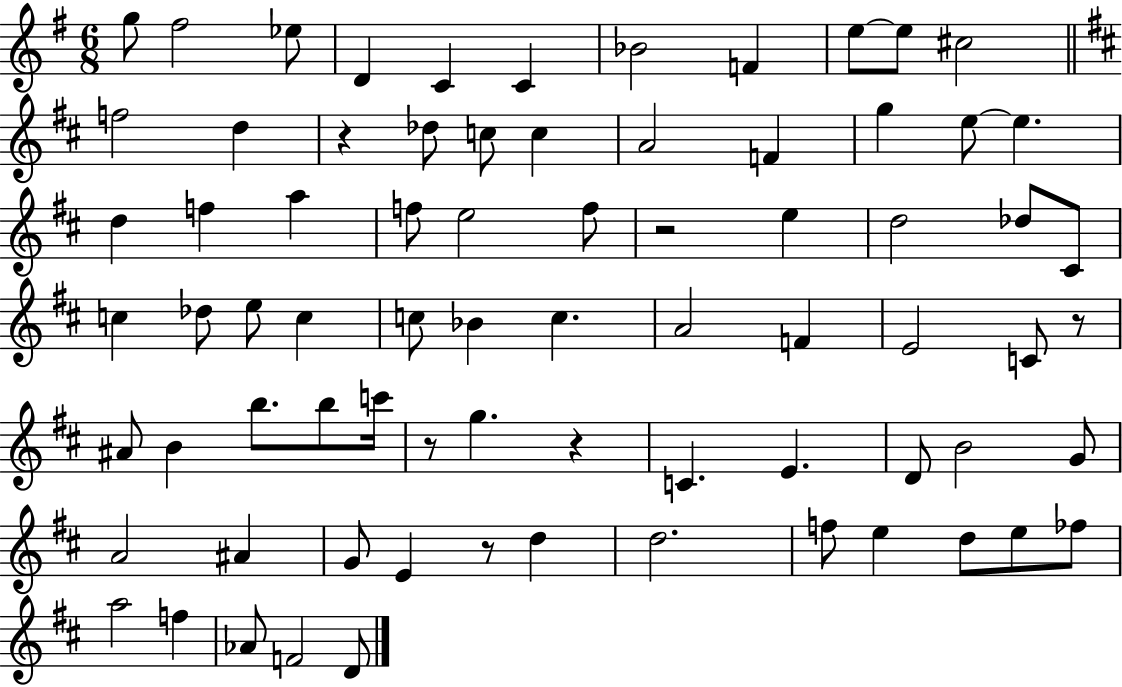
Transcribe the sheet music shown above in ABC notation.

X:1
T:
M:6/8
L:1/8
K:G
g f4 _e | D2 C2 C2 | _B4 =F2 | e- e ^c4 ||
K:Bm
=f4 d2 | z2 _d =c =c2 | A4 =F2 | g2 e- e3 |
d2 =f2 a2 | =f e4 =f | z4 e2 | d4 _d C |
=c2 _d e =c2 | =c _B2 =c3 | A4 =F2 | E4 =C z |
^A B2 b3/2 b =c'/2 | z g3 z2 | =C3 E3 | D B4 G |
A4 ^A2 | G E2 z d2 | d6 | =f e2 d e _f |
a4 =f2 | _A =F4 D |]